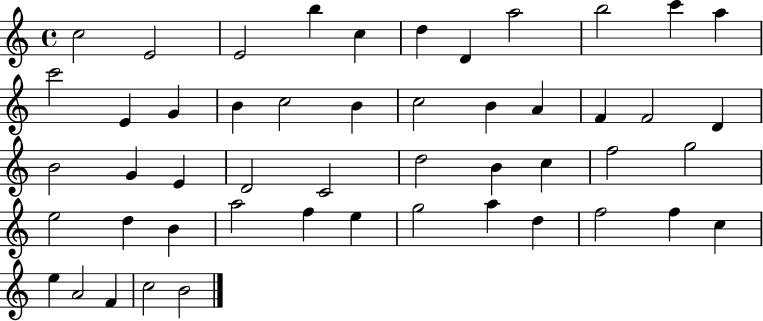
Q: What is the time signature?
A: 4/4